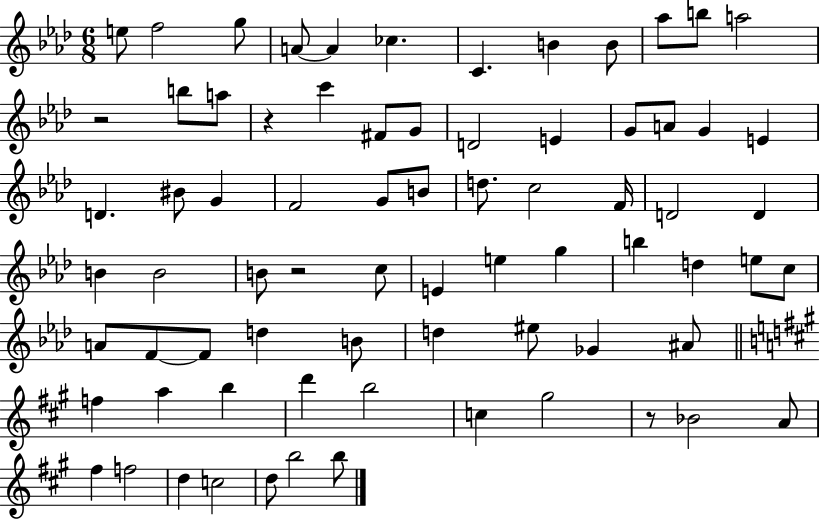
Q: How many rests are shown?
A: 4